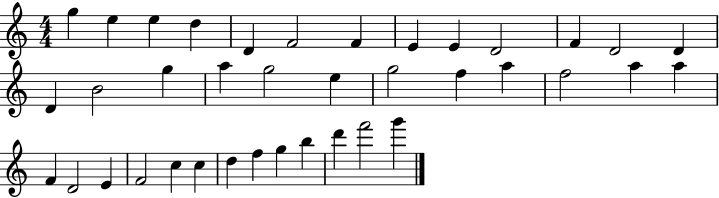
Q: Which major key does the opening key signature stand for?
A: C major